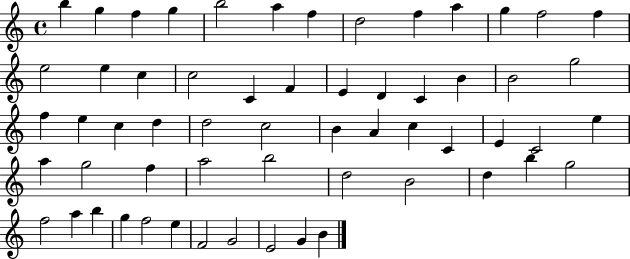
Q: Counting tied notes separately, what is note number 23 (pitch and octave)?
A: B4